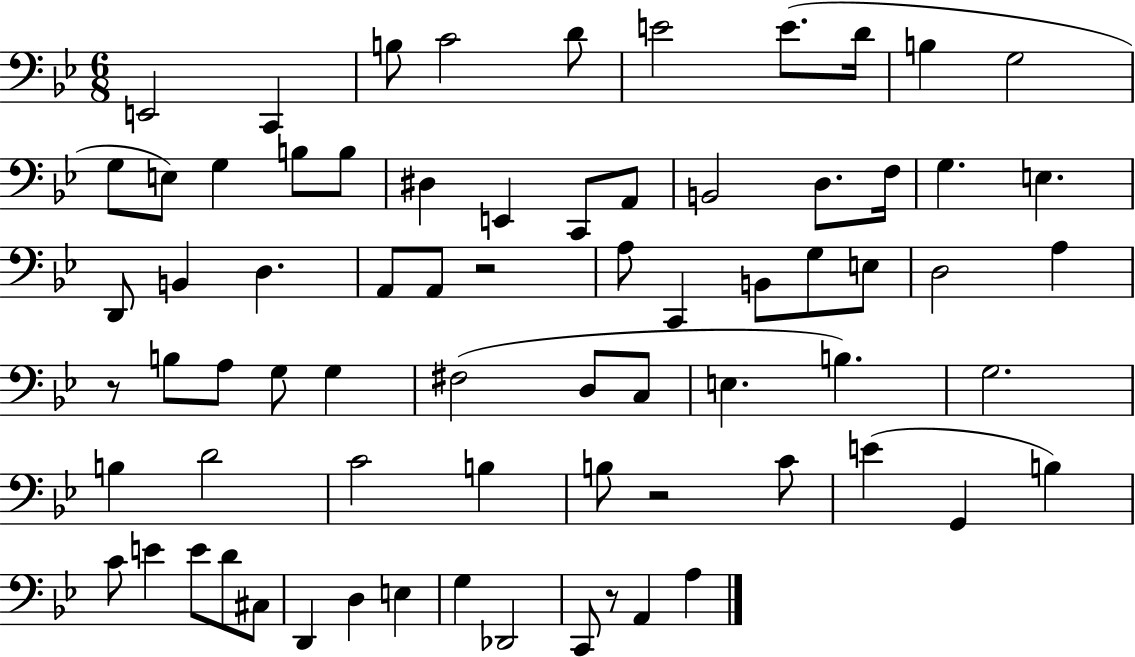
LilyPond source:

{
  \clef bass
  \numericTimeSignature
  \time 6/8
  \key bes \major
  e,2 c,4 | b8 c'2 d'8 | e'2 e'8.( d'16 | b4 g2 | \break g8 e8) g4 b8 b8 | dis4 e,4 c,8 a,8 | b,2 d8. f16 | g4. e4. | \break d,8 b,4 d4. | a,8 a,8 r2 | a8 c,4 b,8 g8 e8 | d2 a4 | \break r8 b8 a8 g8 g4 | fis2( d8 c8 | e4. b4.) | g2. | \break b4 d'2 | c'2 b4 | b8 r2 c'8 | e'4( g,4 b4) | \break c'8 e'4 e'8 d'8 cis8 | d,4 d4 e4 | g4 des,2 | c,8 r8 a,4 a4 | \break \bar "|."
}